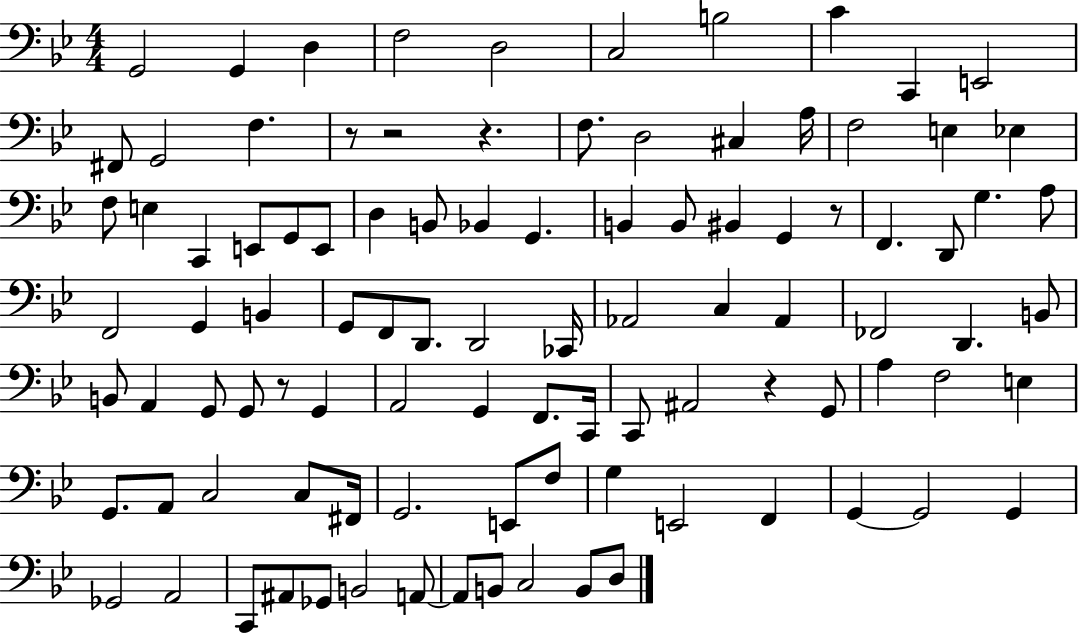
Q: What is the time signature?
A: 4/4